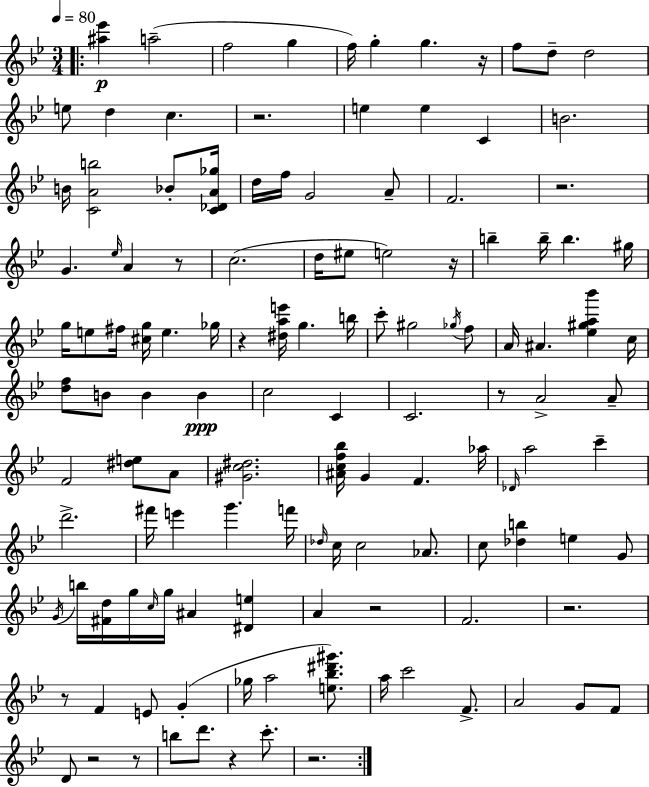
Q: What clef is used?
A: treble